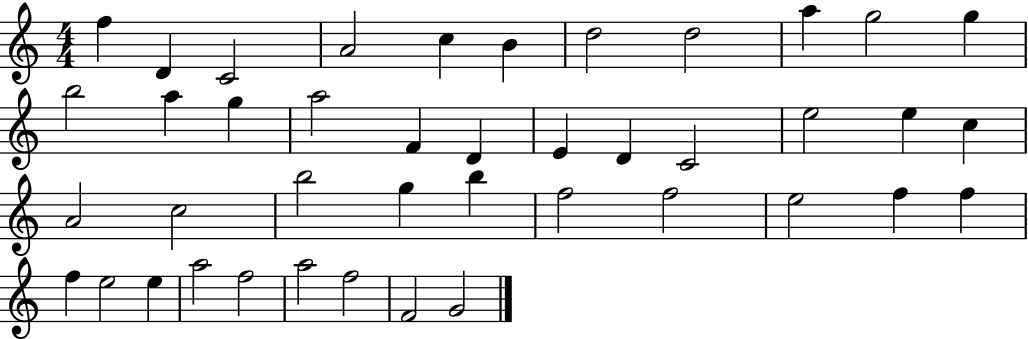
F5/q D4/q C4/h A4/h C5/q B4/q D5/h D5/h A5/q G5/h G5/q B5/h A5/q G5/q A5/h F4/q D4/q E4/q D4/q C4/h E5/h E5/q C5/q A4/h C5/h B5/h G5/q B5/q F5/h F5/h E5/h F5/q F5/q F5/q E5/h E5/q A5/h F5/h A5/h F5/h F4/h G4/h